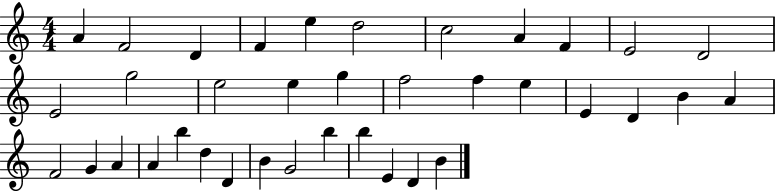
A4/q F4/h D4/q F4/q E5/q D5/h C5/h A4/q F4/q E4/h D4/h E4/h G5/h E5/h E5/q G5/q F5/h F5/q E5/q E4/q D4/q B4/q A4/q F4/h G4/q A4/q A4/q B5/q D5/q D4/q B4/q G4/h B5/q B5/q E4/q D4/q B4/q